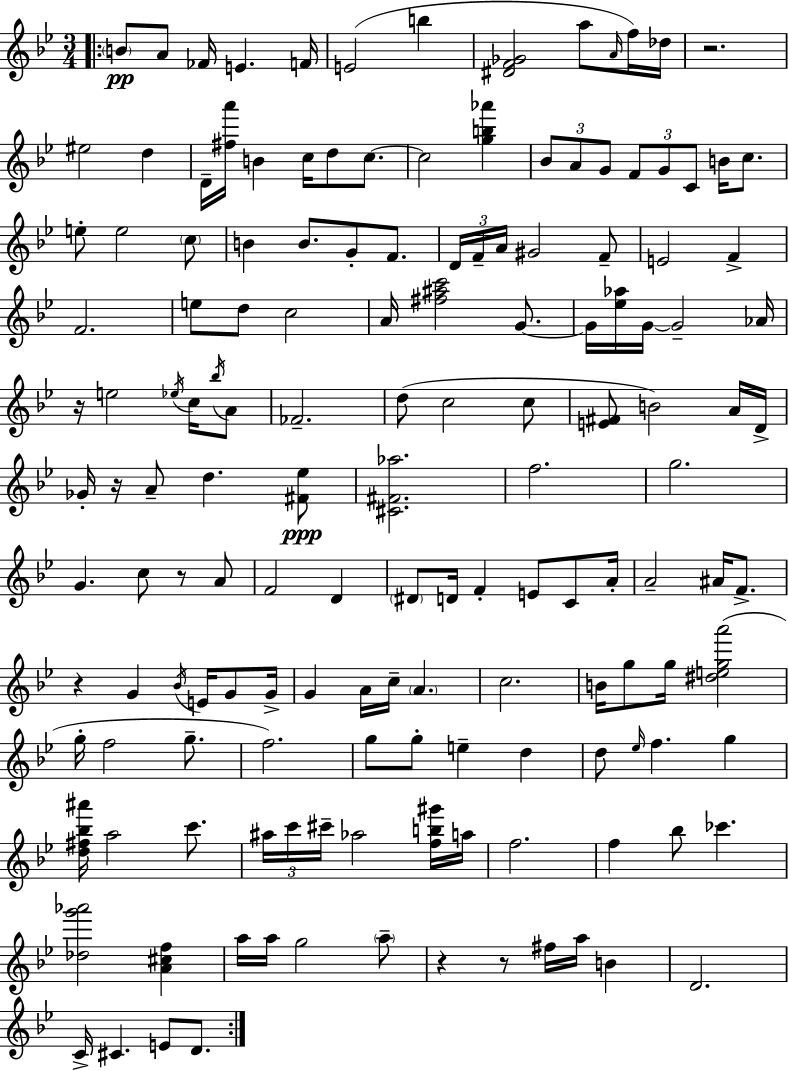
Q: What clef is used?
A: treble